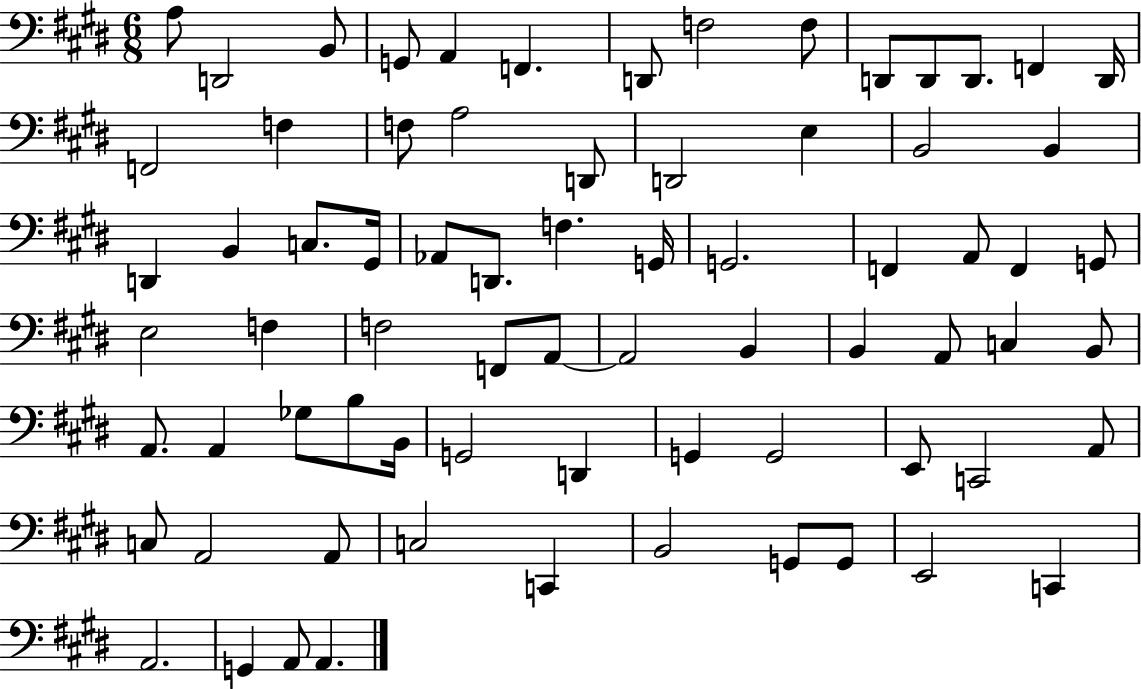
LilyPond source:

{
  \clef bass
  \numericTimeSignature
  \time 6/8
  \key e \major
  a8 d,2 b,8 | g,8 a,4 f,4. | d,8 f2 f8 | d,8 d,8 d,8. f,4 d,16 | \break f,2 f4 | f8 a2 d,8 | d,2 e4 | b,2 b,4 | \break d,4 b,4 c8. gis,16 | aes,8 d,8. f4. g,16 | g,2. | f,4 a,8 f,4 g,8 | \break e2 f4 | f2 f,8 a,8~ | a,2 b,4 | b,4 a,8 c4 b,8 | \break a,8. a,4 ges8 b8 b,16 | g,2 d,4 | g,4 g,2 | e,8 c,2 a,8 | \break c8 a,2 a,8 | c2 c,4 | b,2 g,8 g,8 | e,2 c,4 | \break a,2. | g,4 a,8 a,4. | \bar "|."
}